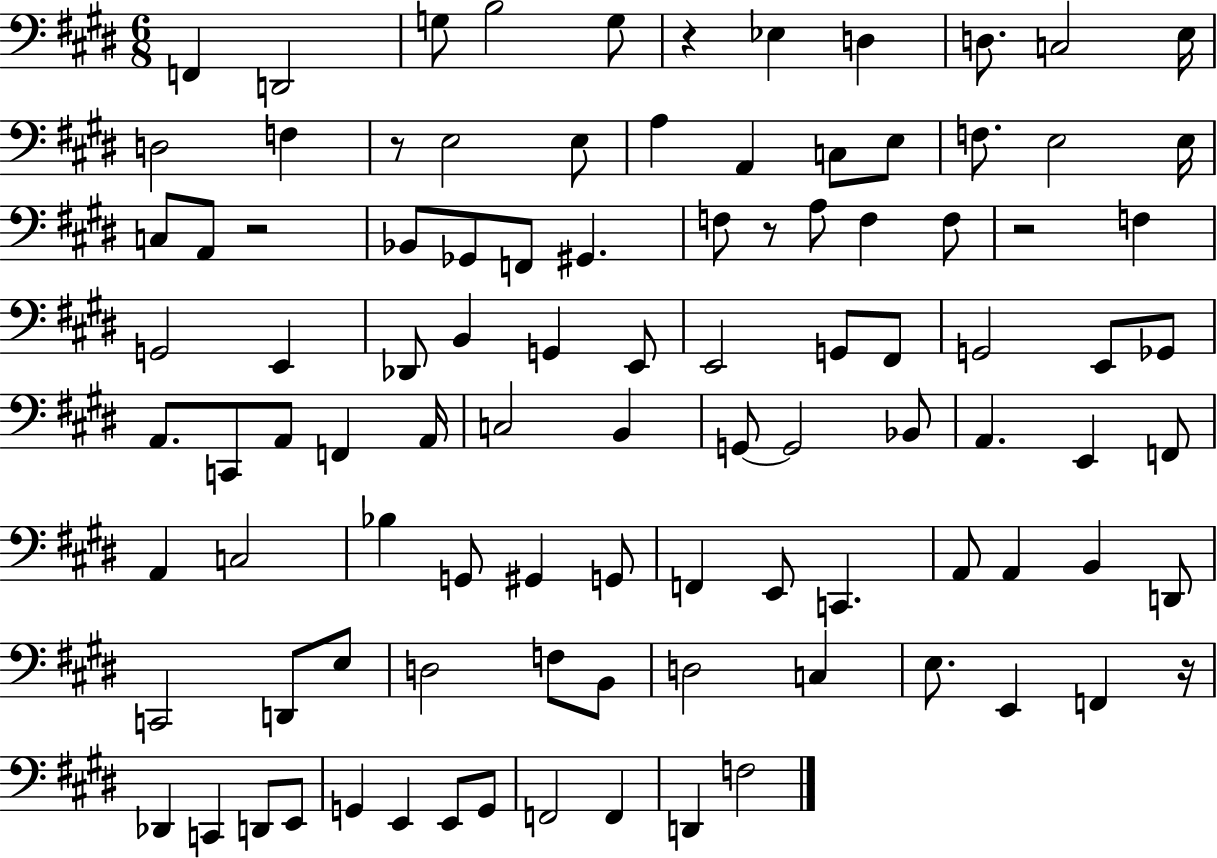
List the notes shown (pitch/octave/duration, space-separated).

F2/q D2/h G3/e B3/h G3/e R/q Eb3/q D3/q D3/e. C3/h E3/s D3/h F3/q R/e E3/h E3/e A3/q A2/q C3/e E3/e F3/e. E3/h E3/s C3/e A2/e R/h Bb2/e Gb2/e F2/e G#2/q. F3/e R/e A3/e F3/q F3/e R/h F3/q G2/h E2/q Db2/e B2/q G2/q E2/e E2/h G2/e F#2/e G2/h E2/e Gb2/e A2/e. C2/e A2/e F2/q A2/s C3/h B2/q G2/e G2/h Bb2/e A2/q. E2/q F2/e A2/q C3/h Bb3/q G2/e G#2/q G2/e F2/q E2/e C2/q. A2/e A2/q B2/q D2/e C2/h D2/e E3/e D3/h F3/e B2/e D3/h C3/q E3/e. E2/q F2/q R/s Db2/q C2/q D2/e E2/e G2/q E2/q E2/e G2/e F2/h F2/q D2/q F3/h